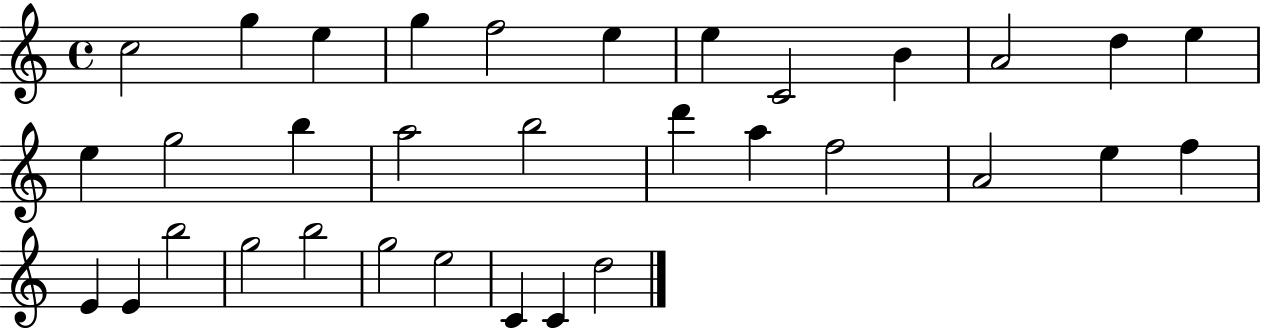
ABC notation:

X:1
T:
M:C
L:1/8
K:C
c4 g2 e2 | g2 f4 e2 | e2 C4 B2 | A4 d2 e2 |
e2 g4 b2 | a4 b4 | d'2 a2 f4 | A4 e2 f2 |
E2 E2 b4 | g4 b4 | g4 e4 | C2 C2 d4 |]